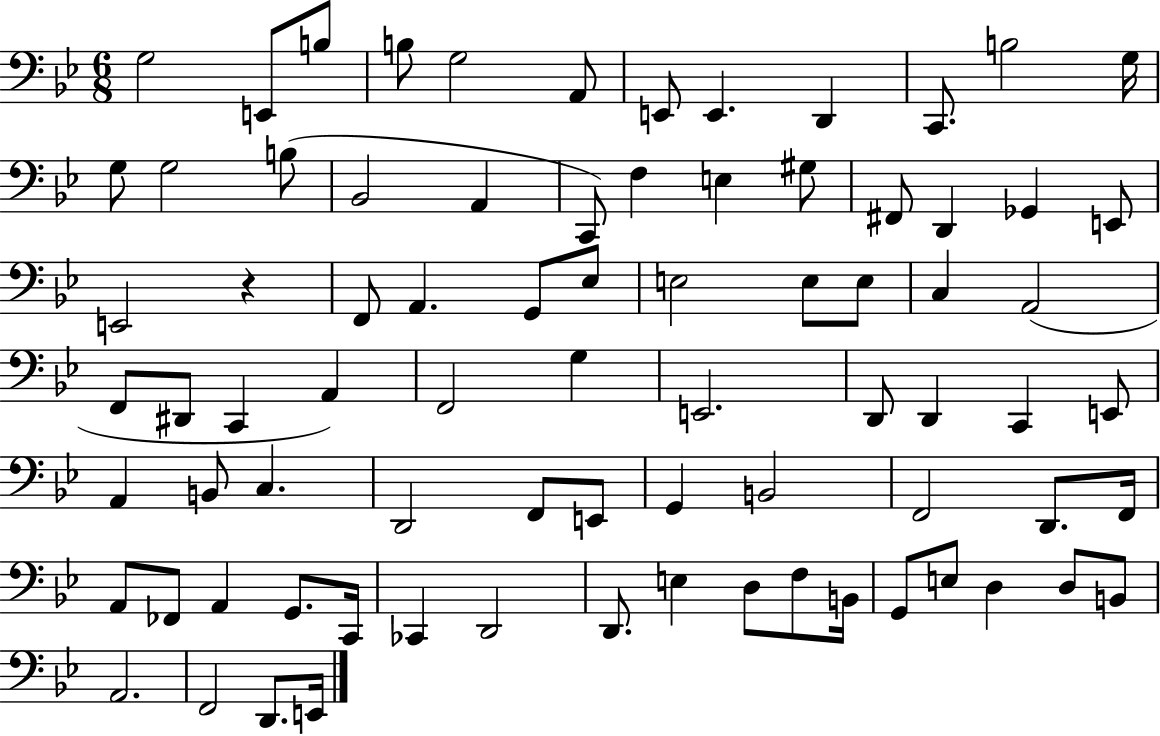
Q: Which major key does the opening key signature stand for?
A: Bb major